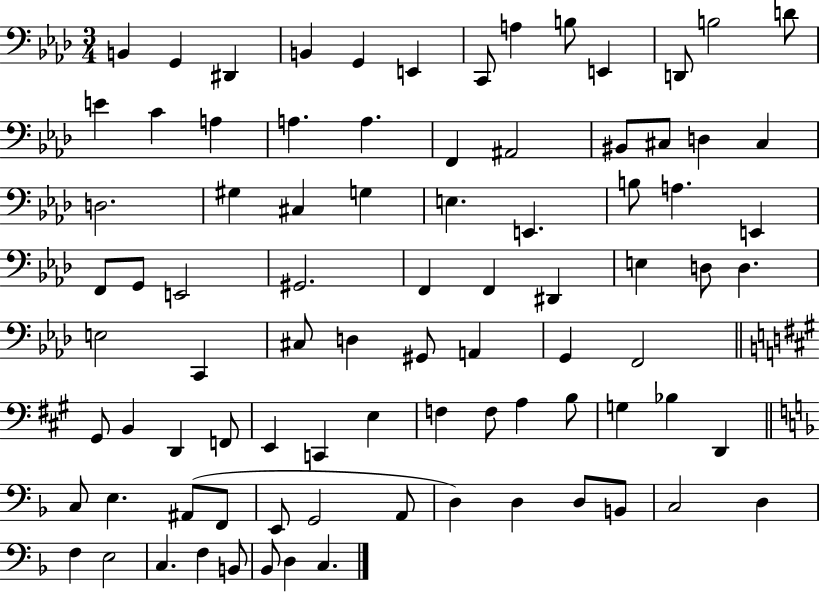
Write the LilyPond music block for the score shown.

{
  \clef bass
  \numericTimeSignature
  \time 3/4
  \key aes \major
  b,4 g,4 dis,4 | b,4 g,4 e,4 | c,8 a4 b8 e,4 | d,8 b2 d'8 | \break e'4 c'4 a4 | a4. a4. | f,4 ais,2 | bis,8 cis8 d4 cis4 | \break d2. | gis4 cis4 g4 | e4. e,4. | b8 a4. e,4 | \break f,8 g,8 e,2 | gis,2. | f,4 f,4 dis,4 | e4 d8 d4. | \break e2 c,4 | cis8 d4 gis,8 a,4 | g,4 f,2 | \bar "||" \break \key a \major gis,8 b,4 d,4 f,8 | e,4 c,4 e4 | f4 f8 a4 b8 | g4 bes4 d,4 | \break \bar "||" \break \key f \major c8 e4. ais,8( f,8 | e,8 g,2 a,8 | d4) d4 d8 b,8 | c2 d4 | \break f4 e2 | c4. f4 b,8 | bes,8 d4 c4. | \bar "|."
}